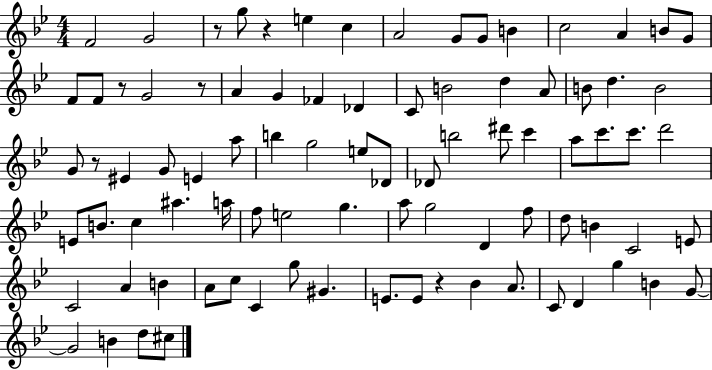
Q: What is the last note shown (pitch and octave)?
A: C#5